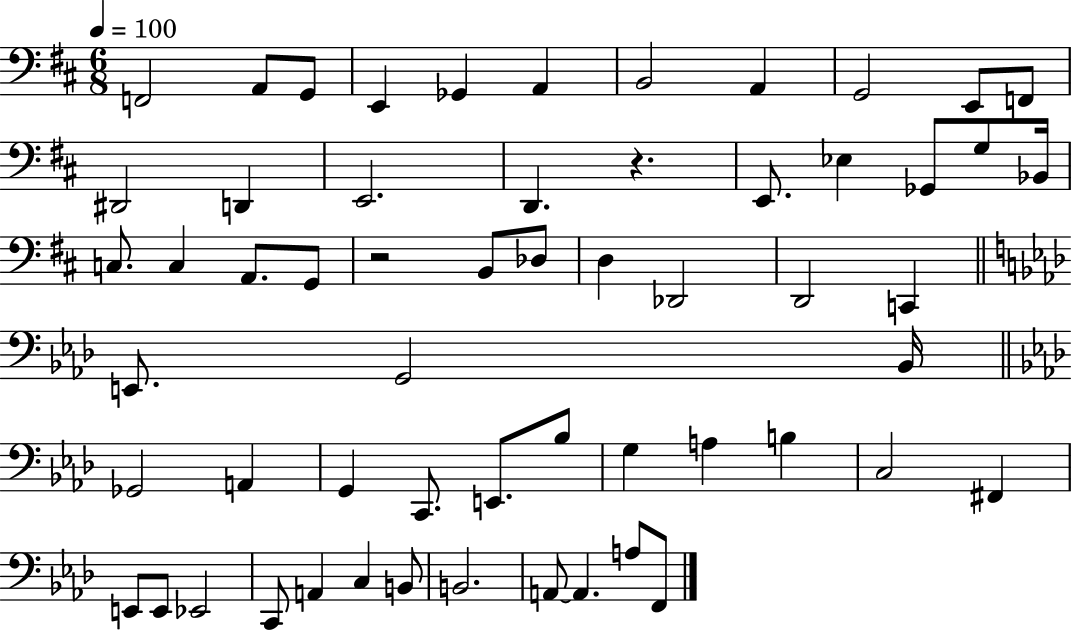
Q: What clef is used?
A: bass